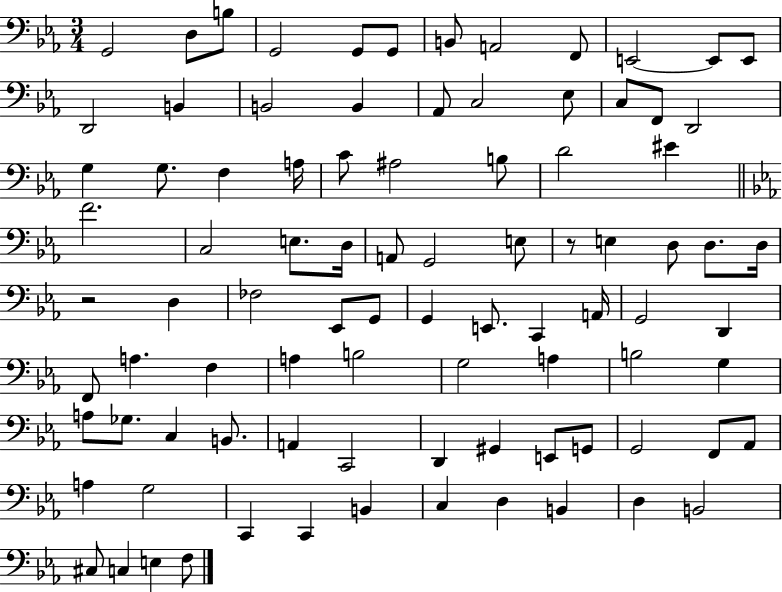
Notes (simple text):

G2/h D3/e B3/e G2/h G2/e G2/e B2/e A2/h F2/e E2/h E2/e E2/e D2/h B2/q B2/h B2/q Ab2/e C3/h Eb3/e C3/e F2/e D2/h G3/q G3/e. F3/q A3/s C4/e A#3/h B3/e D4/h E#4/q F4/h. C3/h E3/e. D3/s A2/e G2/h E3/e R/e E3/q D3/e D3/e. D3/s R/h D3/q Fb3/h Eb2/e G2/e G2/q E2/e. C2/q A2/s G2/h D2/q F2/e A3/q. F3/q A3/q B3/h G3/h A3/q B3/h G3/q A3/e Gb3/e. C3/q B2/e. A2/q C2/h D2/q G#2/q E2/e G2/e G2/h F2/e Ab2/e A3/q G3/h C2/q C2/q B2/q C3/q D3/q B2/q D3/q B2/h C#3/e C3/q E3/q F3/e